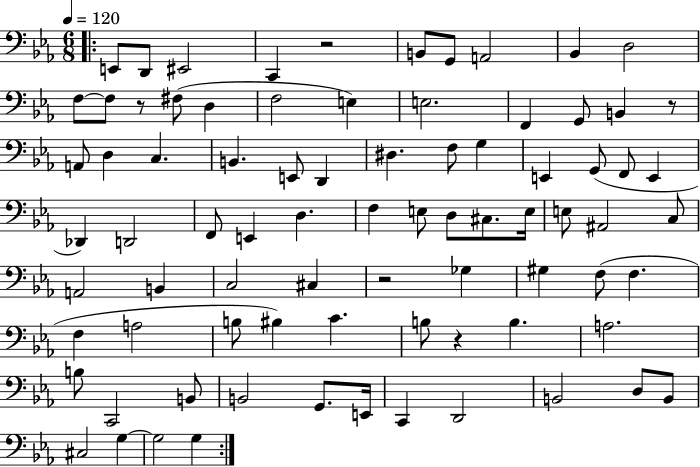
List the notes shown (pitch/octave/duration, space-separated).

E2/e D2/e E#2/h C2/q R/h B2/e G2/e A2/h Bb2/q D3/h F3/e F3/e R/e F#3/e D3/q F3/h E3/q E3/h. F2/q G2/e B2/q R/e A2/e D3/q C3/q. B2/q. E2/e D2/q D#3/q. F3/e G3/q E2/q G2/e F2/e E2/q Db2/q D2/h F2/e E2/q D3/q. F3/q E3/e D3/e C#3/e. E3/s E3/e A#2/h C3/e A2/h B2/q C3/h C#3/q R/h Gb3/q G#3/q F3/e F3/q. F3/q A3/h B3/e B#3/q C4/q. B3/e R/q B3/q. A3/h. B3/e C2/h B2/e B2/h G2/e. E2/s C2/q D2/h B2/h D3/e B2/e C#3/h G3/q G3/h G3/q